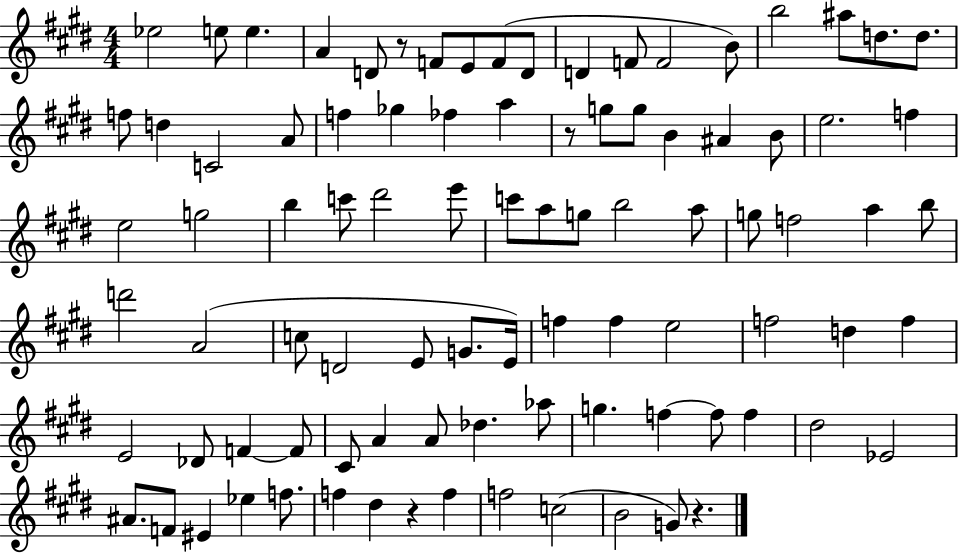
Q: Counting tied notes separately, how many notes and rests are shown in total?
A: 91